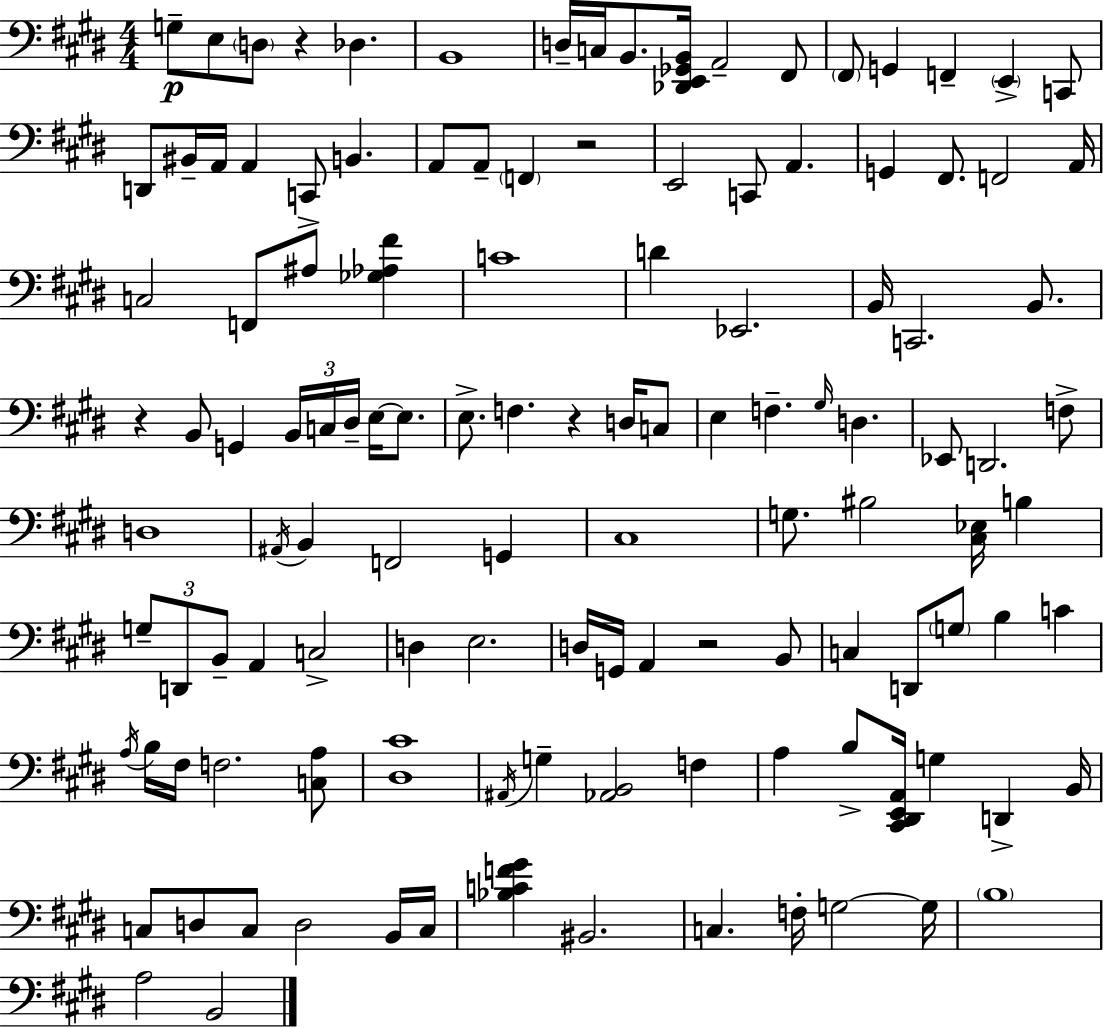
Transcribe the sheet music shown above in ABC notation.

X:1
T:
M:4/4
L:1/8
K:E clef=bass
!p!!tenuto!=G, E, =D, z2 _D,3 | B,,8 | !tenuto!=D,/2 =C,/2 B,,3/2 [_D,,E,,_G,,B,,]/2 !tenuto!A,,4 F,, | F,, =G,,2 !tenuto!=F,,2 !accent!E,,2 =C,, |
=D,, !tenuto!^B,,/2 A,,/2 A,,2 !accent!=C,, =B,,3 | A,, !tenuto!A,, =F,,2 z4 | E,,4 =C,, A,,3 | =G,,2 F,,3/2 =F,,4 A,,/2 |
=C,4 =F,, ^A, [_G,_A,^F]2 | =C8 | =D2 _E,,6 | B,,/2 =C,,6 B,,3/2 |
z2 B,, =G,,2 (3B,,/2 =C,/2 !tenuto!D,/2 E,/2- E,3/2 | !accent!E,3/2 =F,3 z2 =D,/2 =C, | E,2 !tenuto!=F,3 {G,/2} =D,3 | _E,, =D,,6 !accent!=F, |
=D,8 | {/^A,,/2} B,,2 =F,,4 =G,,2 | C,8 | =G,3/2 ^B,4 [C,_E,]/2 =B,2 |
(3!tenuto!=G, =D,, !tenuto!B,, A,,2 !accent!=C,4 | =D,2 E,6 | =D,/2 =G,,/2 A,,2 z4 B,, | =C,2 =D,, =G, B,2 =C2 |
{/A,/2} B,/2 F,/2 =F,6 [=C,A,] | [D,C]8 | {/^A,,/2} !tenuto!=G,2 [_A,,B,,]4 =F,2 | A,2 !accent!B, [C,,D,,E,,A,,]/2 =G,2 !accent!=D,,2 B,,/2 |
=C, =D, =C, =D,4 B,,/2 =C,/2 | [_B,=C=FG]2 ^B,,6 | =C,3 .=F,/2 =G,4- =G,/2 | B,8 |
A,4 B,,4 |]